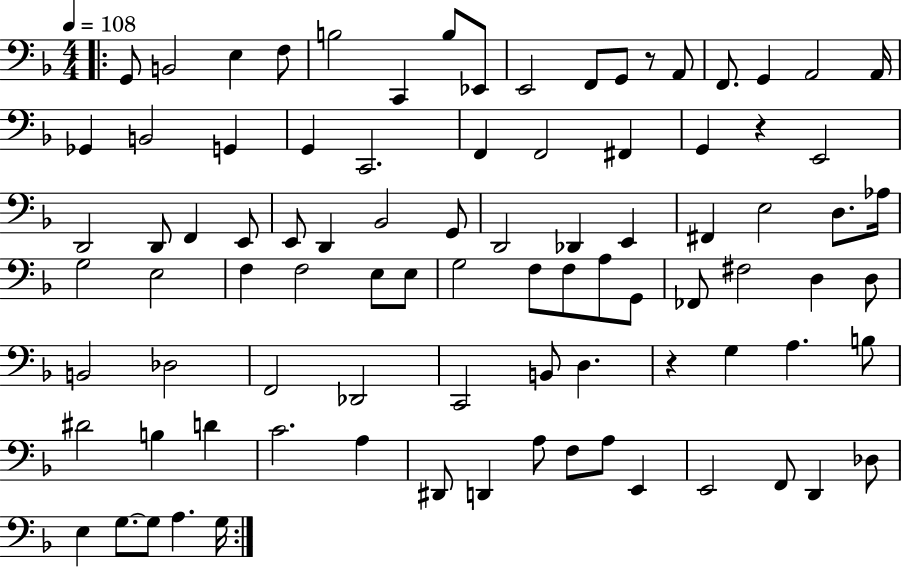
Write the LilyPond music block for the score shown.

{
  \clef bass
  \numericTimeSignature
  \time 4/4
  \key f \major
  \tempo 4 = 108
  \repeat volta 2 { \bar ".|:" g,8 b,2 e4 f8 | b2 c,4 b8 ees,8 | e,2 f,8 g,8 r8 a,8 | f,8. g,4 a,2 a,16 | \break ges,4 b,2 g,4 | g,4 c,2. | f,4 f,2 fis,4 | g,4 r4 e,2 | \break d,2 d,8 f,4 e,8 | e,8 d,4 bes,2 g,8 | d,2 des,4 e,4 | fis,4 e2 d8. aes16 | \break g2 e2 | f4 f2 e8 e8 | g2 f8 f8 a8 g,8 | fes,8 fis2 d4 d8 | \break b,2 des2 | f,2 des,2 | c,2 b,8 d4. | r4 g4 a4. b8 | \break dis'2 b4 d'4 | c'2. a4 | dis,8 d,4 a8 f8 a8 e,4 | e,2 f,8 d,4 des8 | \break e4 g8.~ g8 a4. g16 | }
}